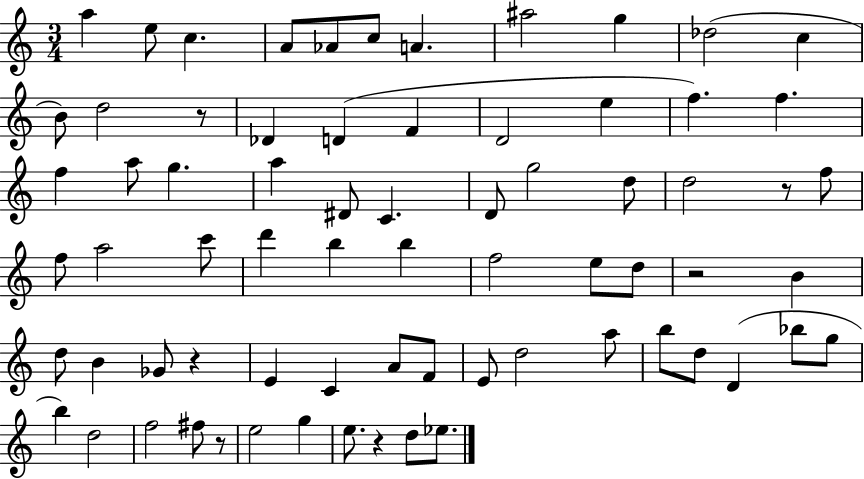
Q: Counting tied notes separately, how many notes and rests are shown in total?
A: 71